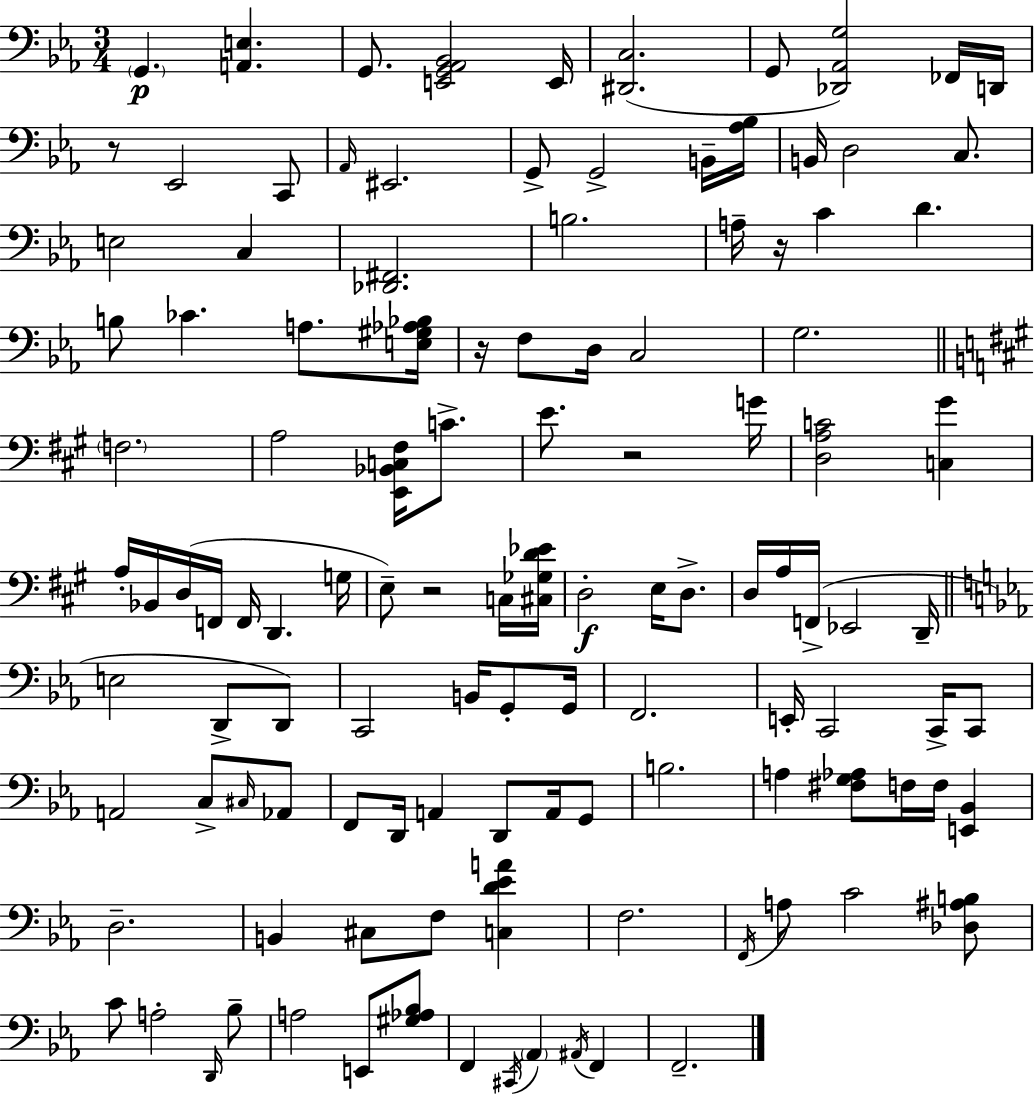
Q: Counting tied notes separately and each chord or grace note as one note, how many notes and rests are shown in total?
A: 118